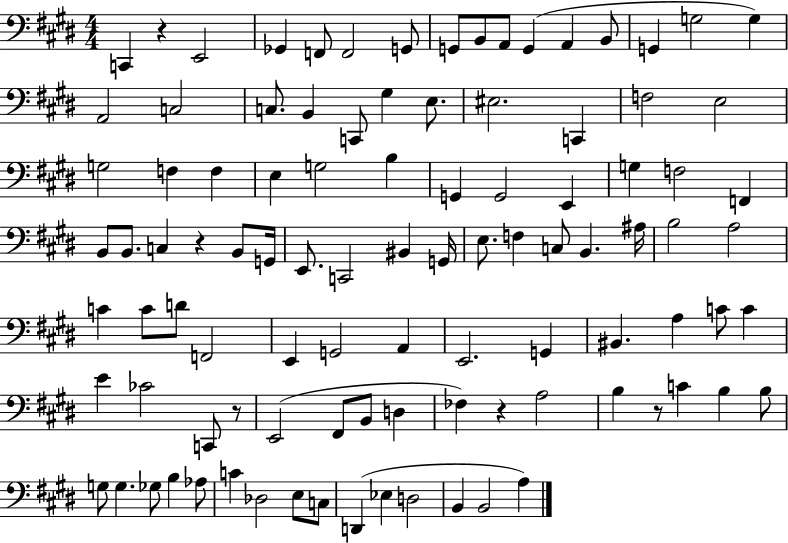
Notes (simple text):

C2/q R/q E2/h Gb2/q F2/e F2/h G2/e G2/e B2/e A2/e G2/q A2/q B2/e G2/q G3/h G3/q A2/h C3/h C3/e. B2/q C2/e G#3/q E3/e. E#3/h. C2/q F3/h E3/h G3/h F3/q F3/q E3/q G3/h B3/q G2/q G2/h E2/q G3/q F3/h F2/q B2/e B2/e. C3/q R/q B2/e G2/s E2/e. C2/h B#2/q G2/s E3/e. F3/q C3/e B2/q. A#3/s B3/h A3/h C4/q C4/e D4/e F2/h E2/q G2/h A2/q E2/h. G2/q B#2/q. A3/q C4/e C4/q E4/q Cb4/h C2/e R/e E2/h F#2/e B2/e D3/q Fb3/q R/q A3/h B3/q R/e C4/q B3/q B3/e G3/e G3/q. Gb3/e B3/q Ab3/e C4/q Db3/h E3/e C3/e D2/q Eb3/q D3/h B2/q B2/h A3/q